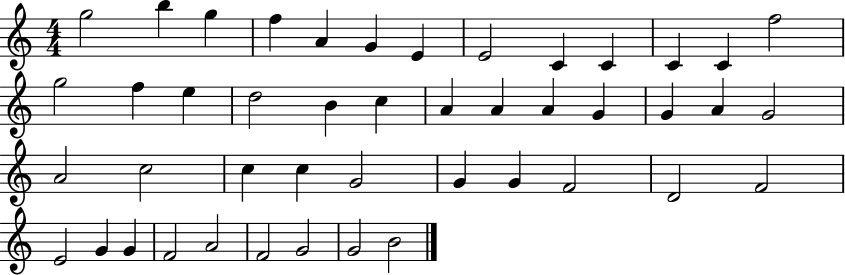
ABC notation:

X:1
T:
M:4/4
L:1/8
K:C
g4 b2 g2 | f2 A2 G2 E2 | E4 C2 C2 | C2 C2 f4 |
g4 f2 e2 | d4 B2 c2 | A2 A2 A2 G2 | G2 A2 G4 |
A4 c4 | c2 c2 G4 | G2 G2 F4 | D4 F4 |
E4 G2 G2 | F4 A4 | F4 G4 | G4 B4 |]